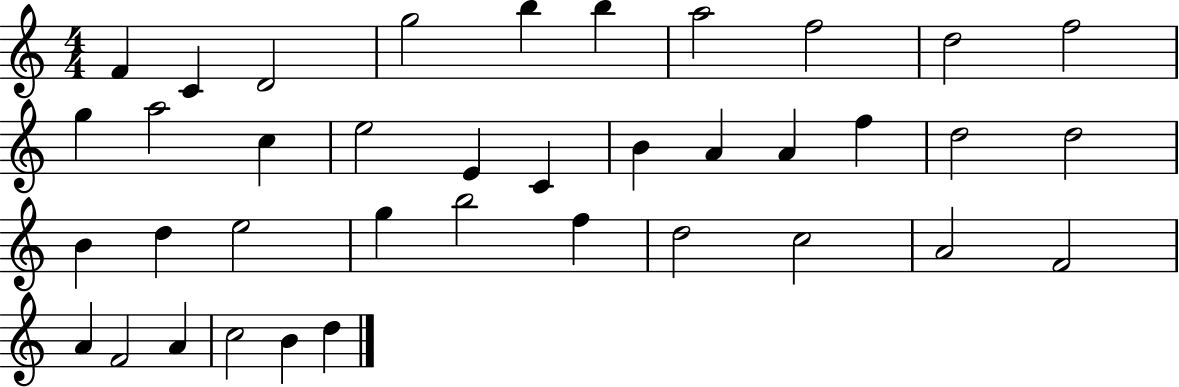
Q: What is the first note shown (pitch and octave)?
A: F4